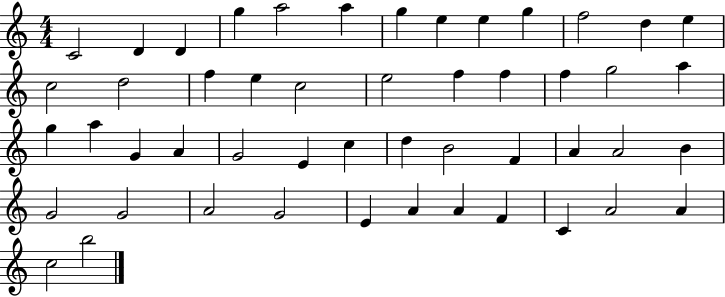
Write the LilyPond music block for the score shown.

{
  \clef treble
  \numericTimeSignature
  \time 4/4
  \key c \major
  c'2 d'4 d'4 | g''4 a''2 a''4 | g''4 e''4 e''4 g''4 | f''2 d''4 e''4 | \break c''2 d''2 | f''4 e''4 c''2 | e''2 f''4 f''4 | f''4 g''2 a''4 | \break g''4 a''4 g'4 a'4 | g'2 e'4 c''4 | d''4 b'2 f'4 | a'4 a'2 b'4 | \break g'2 g'2 | a'2 g'2 | e'4 a'4 a'4 f'4 | c'4 a'2 a'4 | \break c''2 b''2 | \bar "|."
}